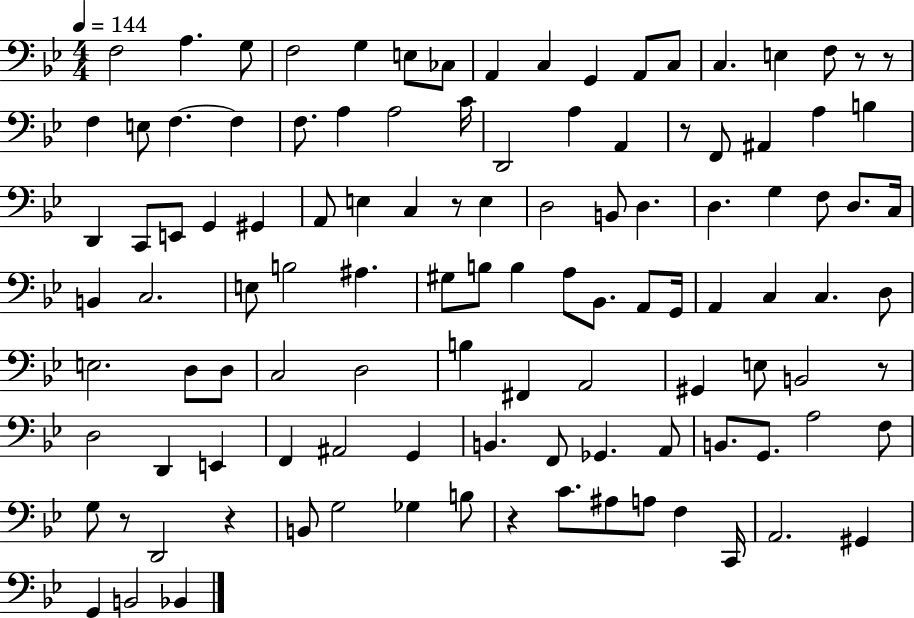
{
  \clef bass
  \numericTimeSignature
  \time 4/4
  \key bes \major
  \tempo 4 = 144
  f2 a4. g8 | f2 g4 e8 ces8 | a,4 c4 g,4 a,8 c8 | c4. e4 f8 r8 r8 | \break f4 e8 f4.~ f4 | f8. a4 a2 c'16 | d,2 a4 a,4 | r8 f,8 ais,4 a4 b4 | \break d,4 c,8 e,8 g,4 gis,4 | a,8 e4 c4 r8 e4 | d2 b,8 d4. | d4. g4 f8 d8. c16 | \break b,4 c2. | e8 b2 ais4. | gis8 b8 b4 a8 bes,8. a,8 g,16 | a,4 c4 c4. d8 | \break e2. d8 d8 | c2 d2 | b4 fis,4 a,2 | gis,4 e8 b,2 r8 | \break d2 d,4 e,4 | f,4 ais,2 g,4 | b,4. f,8 ges,4. a,8 | b,8. g,8. a2 f8 | \break g8 r8 d,2 r4 | b,8 g2 ges4 b8 | r4 c'8. ais8 a8 f4 c,16 | a,2. gis,4 | \break g,4 b,2 bes,4 | \bar "|."
}